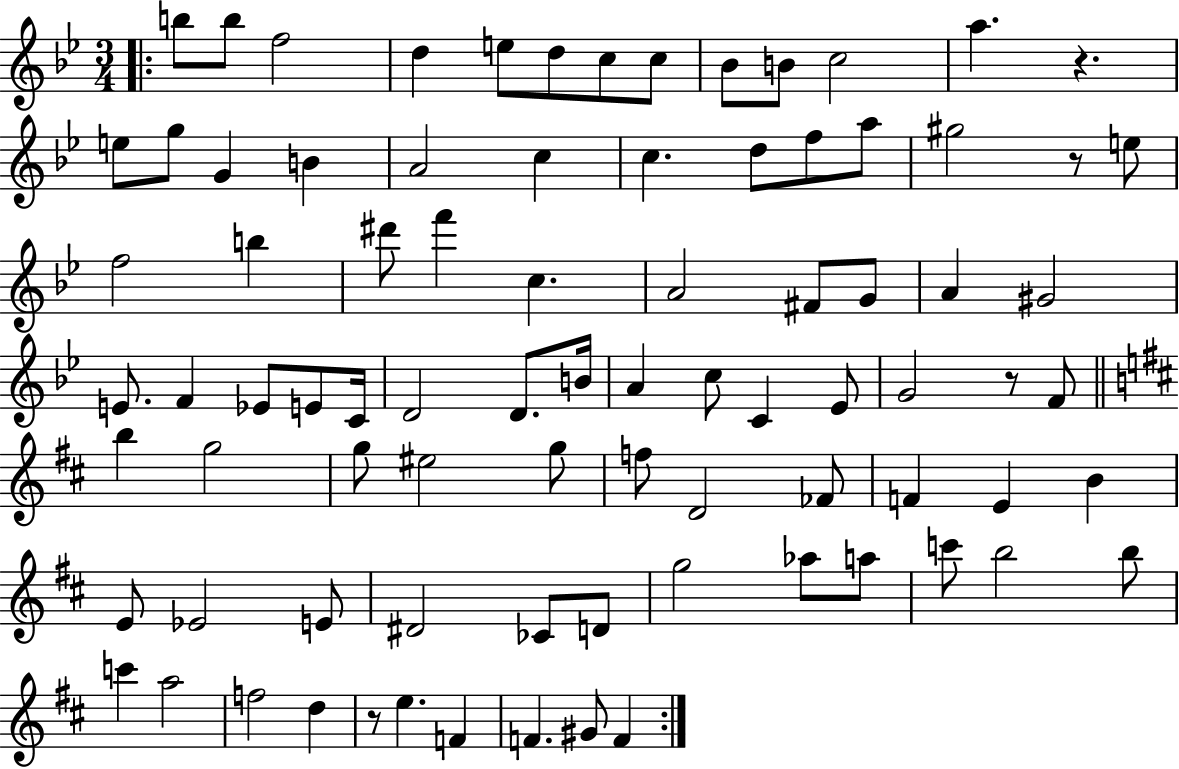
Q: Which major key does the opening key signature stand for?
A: Bb major